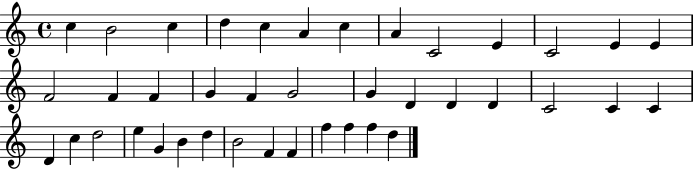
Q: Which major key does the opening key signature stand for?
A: C major